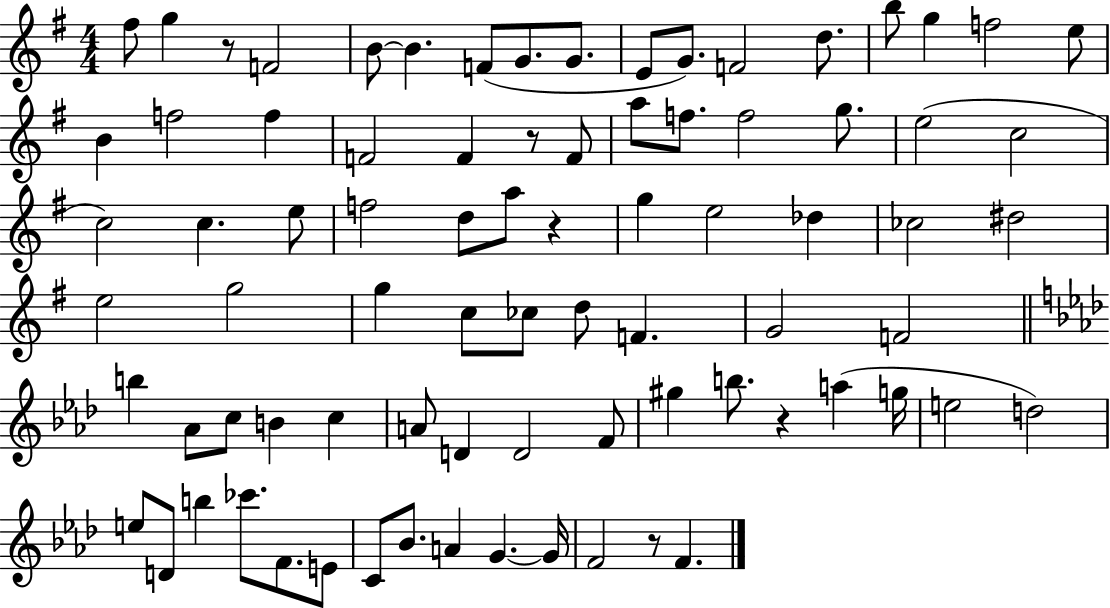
F#5/e G5/q R/e F4/h B4/e B4/q. F4/e G4/e. G4/e. E4/e G4/e. F4/h D5/e. B5/e G5/q F5/h E5/e B4/q F5/h F5/q F4/h F4/q R/e F4/e A5/e F5/e. F5/h G5/e. E5/h C5/h C5/h C5/q. E5/e F5/h D5/e A5/e R/q G5/q E5/h Db5/q Cb5/h D#5/h E5/h G5/h G5/q C5/e Cb5/e D5/e F4/q. G4/h F4/h B5/q Ab4/e C5/e B4/q C5/q A4/e D4/q D4/h F4/e G#5/q B5/e. R/q A5/q G5/s E5/h D5/h E5/e D4/e B5/q Cb6/e. F4/e. E4/e C4/e Bb4/e. A4/q G4/q. G4/s F4/h R/e F4/q.